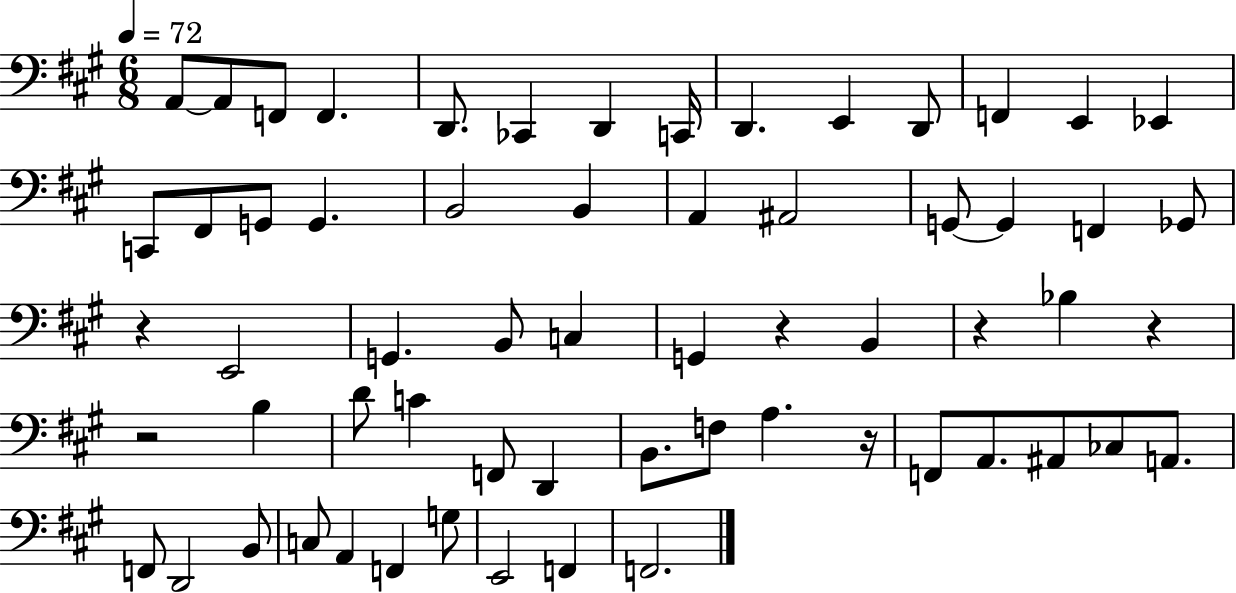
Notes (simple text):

A2/e A2/e F2/e F2/q. D2/e. Cb2/q D2/q C2/s D2/q. E2/q D2/e F2/q E2/q Eb2/q C2/e F#2/e G2/e G2/q. B2/h B2/q A2/q A#2/h G2/e G2/q F2/q Gb2/e R/q E2/h G2/q. B2/e C3/q G2/q R/q B2/q R/q Bb3/q R/q R/h B3/q D4/e C4/q F2/e D2/q B2/e. F3/e A3/q. R/s F2/e A2/e. A#2/e Cb3/e A2/e. F2/e D2/h B2/e C3/e A2/q F2/q G3/e E2/h F2/q F2/h.